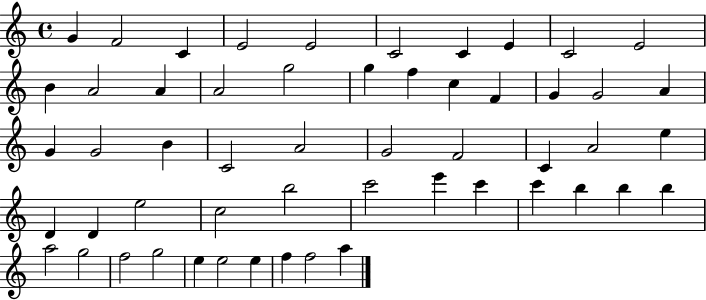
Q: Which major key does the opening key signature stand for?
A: C major